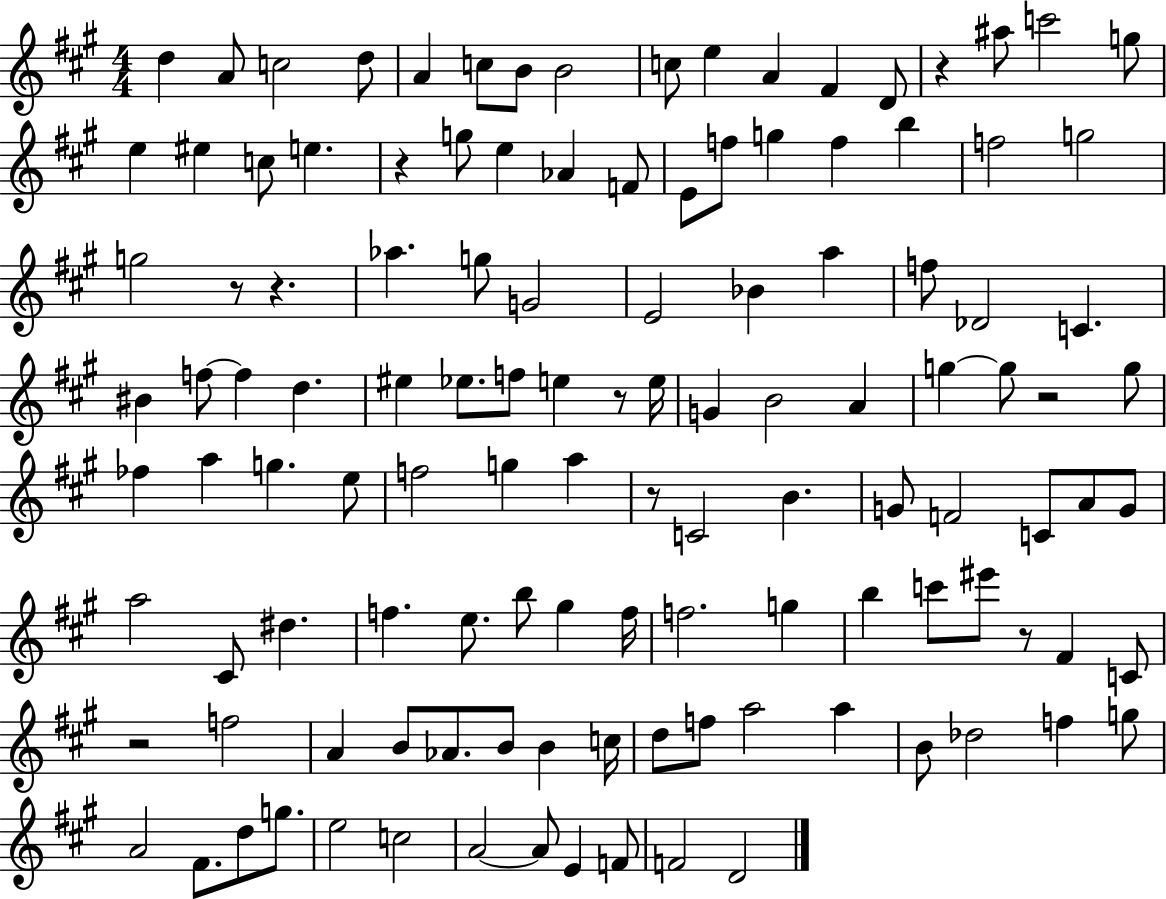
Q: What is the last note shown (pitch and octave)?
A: D4